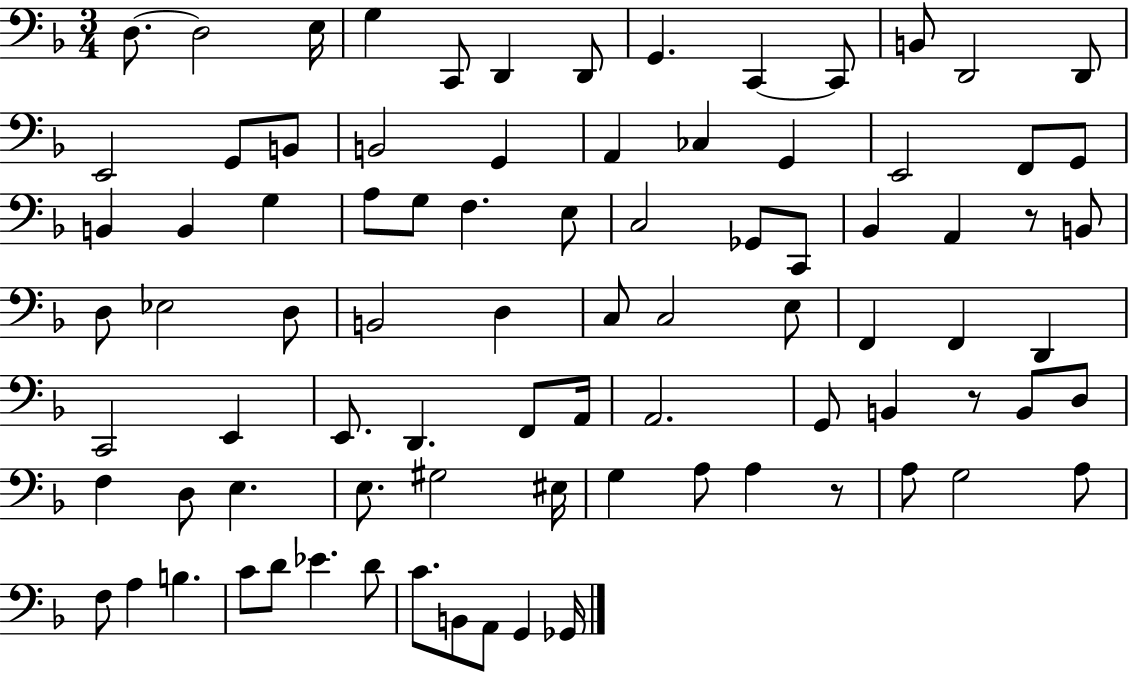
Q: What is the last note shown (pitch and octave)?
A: Gb2